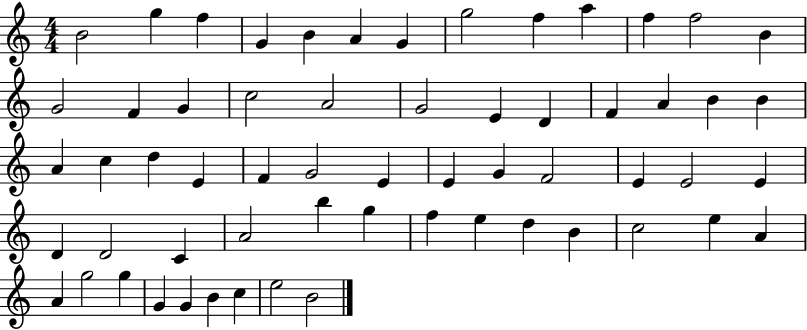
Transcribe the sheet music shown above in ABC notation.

X:1
T:
M:4/4
L:1/8
K:C
B4 g2 f2 | G2 B2 A2 G2 | g4 f2 a2 | f2 f4 B2 |
G4 F2 G2 | c4 A4 | G4 E2 D2 | F2 A2 B2 B2 |
A2 c2 d2 E2 | F2 G4 E2 | E2 G2 F4 | E2 E4 E2 |
D2 D4 C2 | A4 b2 g2 | f2 e2 d2 B2 | c4 e2 A2 |
A2 g4 g2 | G2 G2 B2 c2 | e4 B4 |]